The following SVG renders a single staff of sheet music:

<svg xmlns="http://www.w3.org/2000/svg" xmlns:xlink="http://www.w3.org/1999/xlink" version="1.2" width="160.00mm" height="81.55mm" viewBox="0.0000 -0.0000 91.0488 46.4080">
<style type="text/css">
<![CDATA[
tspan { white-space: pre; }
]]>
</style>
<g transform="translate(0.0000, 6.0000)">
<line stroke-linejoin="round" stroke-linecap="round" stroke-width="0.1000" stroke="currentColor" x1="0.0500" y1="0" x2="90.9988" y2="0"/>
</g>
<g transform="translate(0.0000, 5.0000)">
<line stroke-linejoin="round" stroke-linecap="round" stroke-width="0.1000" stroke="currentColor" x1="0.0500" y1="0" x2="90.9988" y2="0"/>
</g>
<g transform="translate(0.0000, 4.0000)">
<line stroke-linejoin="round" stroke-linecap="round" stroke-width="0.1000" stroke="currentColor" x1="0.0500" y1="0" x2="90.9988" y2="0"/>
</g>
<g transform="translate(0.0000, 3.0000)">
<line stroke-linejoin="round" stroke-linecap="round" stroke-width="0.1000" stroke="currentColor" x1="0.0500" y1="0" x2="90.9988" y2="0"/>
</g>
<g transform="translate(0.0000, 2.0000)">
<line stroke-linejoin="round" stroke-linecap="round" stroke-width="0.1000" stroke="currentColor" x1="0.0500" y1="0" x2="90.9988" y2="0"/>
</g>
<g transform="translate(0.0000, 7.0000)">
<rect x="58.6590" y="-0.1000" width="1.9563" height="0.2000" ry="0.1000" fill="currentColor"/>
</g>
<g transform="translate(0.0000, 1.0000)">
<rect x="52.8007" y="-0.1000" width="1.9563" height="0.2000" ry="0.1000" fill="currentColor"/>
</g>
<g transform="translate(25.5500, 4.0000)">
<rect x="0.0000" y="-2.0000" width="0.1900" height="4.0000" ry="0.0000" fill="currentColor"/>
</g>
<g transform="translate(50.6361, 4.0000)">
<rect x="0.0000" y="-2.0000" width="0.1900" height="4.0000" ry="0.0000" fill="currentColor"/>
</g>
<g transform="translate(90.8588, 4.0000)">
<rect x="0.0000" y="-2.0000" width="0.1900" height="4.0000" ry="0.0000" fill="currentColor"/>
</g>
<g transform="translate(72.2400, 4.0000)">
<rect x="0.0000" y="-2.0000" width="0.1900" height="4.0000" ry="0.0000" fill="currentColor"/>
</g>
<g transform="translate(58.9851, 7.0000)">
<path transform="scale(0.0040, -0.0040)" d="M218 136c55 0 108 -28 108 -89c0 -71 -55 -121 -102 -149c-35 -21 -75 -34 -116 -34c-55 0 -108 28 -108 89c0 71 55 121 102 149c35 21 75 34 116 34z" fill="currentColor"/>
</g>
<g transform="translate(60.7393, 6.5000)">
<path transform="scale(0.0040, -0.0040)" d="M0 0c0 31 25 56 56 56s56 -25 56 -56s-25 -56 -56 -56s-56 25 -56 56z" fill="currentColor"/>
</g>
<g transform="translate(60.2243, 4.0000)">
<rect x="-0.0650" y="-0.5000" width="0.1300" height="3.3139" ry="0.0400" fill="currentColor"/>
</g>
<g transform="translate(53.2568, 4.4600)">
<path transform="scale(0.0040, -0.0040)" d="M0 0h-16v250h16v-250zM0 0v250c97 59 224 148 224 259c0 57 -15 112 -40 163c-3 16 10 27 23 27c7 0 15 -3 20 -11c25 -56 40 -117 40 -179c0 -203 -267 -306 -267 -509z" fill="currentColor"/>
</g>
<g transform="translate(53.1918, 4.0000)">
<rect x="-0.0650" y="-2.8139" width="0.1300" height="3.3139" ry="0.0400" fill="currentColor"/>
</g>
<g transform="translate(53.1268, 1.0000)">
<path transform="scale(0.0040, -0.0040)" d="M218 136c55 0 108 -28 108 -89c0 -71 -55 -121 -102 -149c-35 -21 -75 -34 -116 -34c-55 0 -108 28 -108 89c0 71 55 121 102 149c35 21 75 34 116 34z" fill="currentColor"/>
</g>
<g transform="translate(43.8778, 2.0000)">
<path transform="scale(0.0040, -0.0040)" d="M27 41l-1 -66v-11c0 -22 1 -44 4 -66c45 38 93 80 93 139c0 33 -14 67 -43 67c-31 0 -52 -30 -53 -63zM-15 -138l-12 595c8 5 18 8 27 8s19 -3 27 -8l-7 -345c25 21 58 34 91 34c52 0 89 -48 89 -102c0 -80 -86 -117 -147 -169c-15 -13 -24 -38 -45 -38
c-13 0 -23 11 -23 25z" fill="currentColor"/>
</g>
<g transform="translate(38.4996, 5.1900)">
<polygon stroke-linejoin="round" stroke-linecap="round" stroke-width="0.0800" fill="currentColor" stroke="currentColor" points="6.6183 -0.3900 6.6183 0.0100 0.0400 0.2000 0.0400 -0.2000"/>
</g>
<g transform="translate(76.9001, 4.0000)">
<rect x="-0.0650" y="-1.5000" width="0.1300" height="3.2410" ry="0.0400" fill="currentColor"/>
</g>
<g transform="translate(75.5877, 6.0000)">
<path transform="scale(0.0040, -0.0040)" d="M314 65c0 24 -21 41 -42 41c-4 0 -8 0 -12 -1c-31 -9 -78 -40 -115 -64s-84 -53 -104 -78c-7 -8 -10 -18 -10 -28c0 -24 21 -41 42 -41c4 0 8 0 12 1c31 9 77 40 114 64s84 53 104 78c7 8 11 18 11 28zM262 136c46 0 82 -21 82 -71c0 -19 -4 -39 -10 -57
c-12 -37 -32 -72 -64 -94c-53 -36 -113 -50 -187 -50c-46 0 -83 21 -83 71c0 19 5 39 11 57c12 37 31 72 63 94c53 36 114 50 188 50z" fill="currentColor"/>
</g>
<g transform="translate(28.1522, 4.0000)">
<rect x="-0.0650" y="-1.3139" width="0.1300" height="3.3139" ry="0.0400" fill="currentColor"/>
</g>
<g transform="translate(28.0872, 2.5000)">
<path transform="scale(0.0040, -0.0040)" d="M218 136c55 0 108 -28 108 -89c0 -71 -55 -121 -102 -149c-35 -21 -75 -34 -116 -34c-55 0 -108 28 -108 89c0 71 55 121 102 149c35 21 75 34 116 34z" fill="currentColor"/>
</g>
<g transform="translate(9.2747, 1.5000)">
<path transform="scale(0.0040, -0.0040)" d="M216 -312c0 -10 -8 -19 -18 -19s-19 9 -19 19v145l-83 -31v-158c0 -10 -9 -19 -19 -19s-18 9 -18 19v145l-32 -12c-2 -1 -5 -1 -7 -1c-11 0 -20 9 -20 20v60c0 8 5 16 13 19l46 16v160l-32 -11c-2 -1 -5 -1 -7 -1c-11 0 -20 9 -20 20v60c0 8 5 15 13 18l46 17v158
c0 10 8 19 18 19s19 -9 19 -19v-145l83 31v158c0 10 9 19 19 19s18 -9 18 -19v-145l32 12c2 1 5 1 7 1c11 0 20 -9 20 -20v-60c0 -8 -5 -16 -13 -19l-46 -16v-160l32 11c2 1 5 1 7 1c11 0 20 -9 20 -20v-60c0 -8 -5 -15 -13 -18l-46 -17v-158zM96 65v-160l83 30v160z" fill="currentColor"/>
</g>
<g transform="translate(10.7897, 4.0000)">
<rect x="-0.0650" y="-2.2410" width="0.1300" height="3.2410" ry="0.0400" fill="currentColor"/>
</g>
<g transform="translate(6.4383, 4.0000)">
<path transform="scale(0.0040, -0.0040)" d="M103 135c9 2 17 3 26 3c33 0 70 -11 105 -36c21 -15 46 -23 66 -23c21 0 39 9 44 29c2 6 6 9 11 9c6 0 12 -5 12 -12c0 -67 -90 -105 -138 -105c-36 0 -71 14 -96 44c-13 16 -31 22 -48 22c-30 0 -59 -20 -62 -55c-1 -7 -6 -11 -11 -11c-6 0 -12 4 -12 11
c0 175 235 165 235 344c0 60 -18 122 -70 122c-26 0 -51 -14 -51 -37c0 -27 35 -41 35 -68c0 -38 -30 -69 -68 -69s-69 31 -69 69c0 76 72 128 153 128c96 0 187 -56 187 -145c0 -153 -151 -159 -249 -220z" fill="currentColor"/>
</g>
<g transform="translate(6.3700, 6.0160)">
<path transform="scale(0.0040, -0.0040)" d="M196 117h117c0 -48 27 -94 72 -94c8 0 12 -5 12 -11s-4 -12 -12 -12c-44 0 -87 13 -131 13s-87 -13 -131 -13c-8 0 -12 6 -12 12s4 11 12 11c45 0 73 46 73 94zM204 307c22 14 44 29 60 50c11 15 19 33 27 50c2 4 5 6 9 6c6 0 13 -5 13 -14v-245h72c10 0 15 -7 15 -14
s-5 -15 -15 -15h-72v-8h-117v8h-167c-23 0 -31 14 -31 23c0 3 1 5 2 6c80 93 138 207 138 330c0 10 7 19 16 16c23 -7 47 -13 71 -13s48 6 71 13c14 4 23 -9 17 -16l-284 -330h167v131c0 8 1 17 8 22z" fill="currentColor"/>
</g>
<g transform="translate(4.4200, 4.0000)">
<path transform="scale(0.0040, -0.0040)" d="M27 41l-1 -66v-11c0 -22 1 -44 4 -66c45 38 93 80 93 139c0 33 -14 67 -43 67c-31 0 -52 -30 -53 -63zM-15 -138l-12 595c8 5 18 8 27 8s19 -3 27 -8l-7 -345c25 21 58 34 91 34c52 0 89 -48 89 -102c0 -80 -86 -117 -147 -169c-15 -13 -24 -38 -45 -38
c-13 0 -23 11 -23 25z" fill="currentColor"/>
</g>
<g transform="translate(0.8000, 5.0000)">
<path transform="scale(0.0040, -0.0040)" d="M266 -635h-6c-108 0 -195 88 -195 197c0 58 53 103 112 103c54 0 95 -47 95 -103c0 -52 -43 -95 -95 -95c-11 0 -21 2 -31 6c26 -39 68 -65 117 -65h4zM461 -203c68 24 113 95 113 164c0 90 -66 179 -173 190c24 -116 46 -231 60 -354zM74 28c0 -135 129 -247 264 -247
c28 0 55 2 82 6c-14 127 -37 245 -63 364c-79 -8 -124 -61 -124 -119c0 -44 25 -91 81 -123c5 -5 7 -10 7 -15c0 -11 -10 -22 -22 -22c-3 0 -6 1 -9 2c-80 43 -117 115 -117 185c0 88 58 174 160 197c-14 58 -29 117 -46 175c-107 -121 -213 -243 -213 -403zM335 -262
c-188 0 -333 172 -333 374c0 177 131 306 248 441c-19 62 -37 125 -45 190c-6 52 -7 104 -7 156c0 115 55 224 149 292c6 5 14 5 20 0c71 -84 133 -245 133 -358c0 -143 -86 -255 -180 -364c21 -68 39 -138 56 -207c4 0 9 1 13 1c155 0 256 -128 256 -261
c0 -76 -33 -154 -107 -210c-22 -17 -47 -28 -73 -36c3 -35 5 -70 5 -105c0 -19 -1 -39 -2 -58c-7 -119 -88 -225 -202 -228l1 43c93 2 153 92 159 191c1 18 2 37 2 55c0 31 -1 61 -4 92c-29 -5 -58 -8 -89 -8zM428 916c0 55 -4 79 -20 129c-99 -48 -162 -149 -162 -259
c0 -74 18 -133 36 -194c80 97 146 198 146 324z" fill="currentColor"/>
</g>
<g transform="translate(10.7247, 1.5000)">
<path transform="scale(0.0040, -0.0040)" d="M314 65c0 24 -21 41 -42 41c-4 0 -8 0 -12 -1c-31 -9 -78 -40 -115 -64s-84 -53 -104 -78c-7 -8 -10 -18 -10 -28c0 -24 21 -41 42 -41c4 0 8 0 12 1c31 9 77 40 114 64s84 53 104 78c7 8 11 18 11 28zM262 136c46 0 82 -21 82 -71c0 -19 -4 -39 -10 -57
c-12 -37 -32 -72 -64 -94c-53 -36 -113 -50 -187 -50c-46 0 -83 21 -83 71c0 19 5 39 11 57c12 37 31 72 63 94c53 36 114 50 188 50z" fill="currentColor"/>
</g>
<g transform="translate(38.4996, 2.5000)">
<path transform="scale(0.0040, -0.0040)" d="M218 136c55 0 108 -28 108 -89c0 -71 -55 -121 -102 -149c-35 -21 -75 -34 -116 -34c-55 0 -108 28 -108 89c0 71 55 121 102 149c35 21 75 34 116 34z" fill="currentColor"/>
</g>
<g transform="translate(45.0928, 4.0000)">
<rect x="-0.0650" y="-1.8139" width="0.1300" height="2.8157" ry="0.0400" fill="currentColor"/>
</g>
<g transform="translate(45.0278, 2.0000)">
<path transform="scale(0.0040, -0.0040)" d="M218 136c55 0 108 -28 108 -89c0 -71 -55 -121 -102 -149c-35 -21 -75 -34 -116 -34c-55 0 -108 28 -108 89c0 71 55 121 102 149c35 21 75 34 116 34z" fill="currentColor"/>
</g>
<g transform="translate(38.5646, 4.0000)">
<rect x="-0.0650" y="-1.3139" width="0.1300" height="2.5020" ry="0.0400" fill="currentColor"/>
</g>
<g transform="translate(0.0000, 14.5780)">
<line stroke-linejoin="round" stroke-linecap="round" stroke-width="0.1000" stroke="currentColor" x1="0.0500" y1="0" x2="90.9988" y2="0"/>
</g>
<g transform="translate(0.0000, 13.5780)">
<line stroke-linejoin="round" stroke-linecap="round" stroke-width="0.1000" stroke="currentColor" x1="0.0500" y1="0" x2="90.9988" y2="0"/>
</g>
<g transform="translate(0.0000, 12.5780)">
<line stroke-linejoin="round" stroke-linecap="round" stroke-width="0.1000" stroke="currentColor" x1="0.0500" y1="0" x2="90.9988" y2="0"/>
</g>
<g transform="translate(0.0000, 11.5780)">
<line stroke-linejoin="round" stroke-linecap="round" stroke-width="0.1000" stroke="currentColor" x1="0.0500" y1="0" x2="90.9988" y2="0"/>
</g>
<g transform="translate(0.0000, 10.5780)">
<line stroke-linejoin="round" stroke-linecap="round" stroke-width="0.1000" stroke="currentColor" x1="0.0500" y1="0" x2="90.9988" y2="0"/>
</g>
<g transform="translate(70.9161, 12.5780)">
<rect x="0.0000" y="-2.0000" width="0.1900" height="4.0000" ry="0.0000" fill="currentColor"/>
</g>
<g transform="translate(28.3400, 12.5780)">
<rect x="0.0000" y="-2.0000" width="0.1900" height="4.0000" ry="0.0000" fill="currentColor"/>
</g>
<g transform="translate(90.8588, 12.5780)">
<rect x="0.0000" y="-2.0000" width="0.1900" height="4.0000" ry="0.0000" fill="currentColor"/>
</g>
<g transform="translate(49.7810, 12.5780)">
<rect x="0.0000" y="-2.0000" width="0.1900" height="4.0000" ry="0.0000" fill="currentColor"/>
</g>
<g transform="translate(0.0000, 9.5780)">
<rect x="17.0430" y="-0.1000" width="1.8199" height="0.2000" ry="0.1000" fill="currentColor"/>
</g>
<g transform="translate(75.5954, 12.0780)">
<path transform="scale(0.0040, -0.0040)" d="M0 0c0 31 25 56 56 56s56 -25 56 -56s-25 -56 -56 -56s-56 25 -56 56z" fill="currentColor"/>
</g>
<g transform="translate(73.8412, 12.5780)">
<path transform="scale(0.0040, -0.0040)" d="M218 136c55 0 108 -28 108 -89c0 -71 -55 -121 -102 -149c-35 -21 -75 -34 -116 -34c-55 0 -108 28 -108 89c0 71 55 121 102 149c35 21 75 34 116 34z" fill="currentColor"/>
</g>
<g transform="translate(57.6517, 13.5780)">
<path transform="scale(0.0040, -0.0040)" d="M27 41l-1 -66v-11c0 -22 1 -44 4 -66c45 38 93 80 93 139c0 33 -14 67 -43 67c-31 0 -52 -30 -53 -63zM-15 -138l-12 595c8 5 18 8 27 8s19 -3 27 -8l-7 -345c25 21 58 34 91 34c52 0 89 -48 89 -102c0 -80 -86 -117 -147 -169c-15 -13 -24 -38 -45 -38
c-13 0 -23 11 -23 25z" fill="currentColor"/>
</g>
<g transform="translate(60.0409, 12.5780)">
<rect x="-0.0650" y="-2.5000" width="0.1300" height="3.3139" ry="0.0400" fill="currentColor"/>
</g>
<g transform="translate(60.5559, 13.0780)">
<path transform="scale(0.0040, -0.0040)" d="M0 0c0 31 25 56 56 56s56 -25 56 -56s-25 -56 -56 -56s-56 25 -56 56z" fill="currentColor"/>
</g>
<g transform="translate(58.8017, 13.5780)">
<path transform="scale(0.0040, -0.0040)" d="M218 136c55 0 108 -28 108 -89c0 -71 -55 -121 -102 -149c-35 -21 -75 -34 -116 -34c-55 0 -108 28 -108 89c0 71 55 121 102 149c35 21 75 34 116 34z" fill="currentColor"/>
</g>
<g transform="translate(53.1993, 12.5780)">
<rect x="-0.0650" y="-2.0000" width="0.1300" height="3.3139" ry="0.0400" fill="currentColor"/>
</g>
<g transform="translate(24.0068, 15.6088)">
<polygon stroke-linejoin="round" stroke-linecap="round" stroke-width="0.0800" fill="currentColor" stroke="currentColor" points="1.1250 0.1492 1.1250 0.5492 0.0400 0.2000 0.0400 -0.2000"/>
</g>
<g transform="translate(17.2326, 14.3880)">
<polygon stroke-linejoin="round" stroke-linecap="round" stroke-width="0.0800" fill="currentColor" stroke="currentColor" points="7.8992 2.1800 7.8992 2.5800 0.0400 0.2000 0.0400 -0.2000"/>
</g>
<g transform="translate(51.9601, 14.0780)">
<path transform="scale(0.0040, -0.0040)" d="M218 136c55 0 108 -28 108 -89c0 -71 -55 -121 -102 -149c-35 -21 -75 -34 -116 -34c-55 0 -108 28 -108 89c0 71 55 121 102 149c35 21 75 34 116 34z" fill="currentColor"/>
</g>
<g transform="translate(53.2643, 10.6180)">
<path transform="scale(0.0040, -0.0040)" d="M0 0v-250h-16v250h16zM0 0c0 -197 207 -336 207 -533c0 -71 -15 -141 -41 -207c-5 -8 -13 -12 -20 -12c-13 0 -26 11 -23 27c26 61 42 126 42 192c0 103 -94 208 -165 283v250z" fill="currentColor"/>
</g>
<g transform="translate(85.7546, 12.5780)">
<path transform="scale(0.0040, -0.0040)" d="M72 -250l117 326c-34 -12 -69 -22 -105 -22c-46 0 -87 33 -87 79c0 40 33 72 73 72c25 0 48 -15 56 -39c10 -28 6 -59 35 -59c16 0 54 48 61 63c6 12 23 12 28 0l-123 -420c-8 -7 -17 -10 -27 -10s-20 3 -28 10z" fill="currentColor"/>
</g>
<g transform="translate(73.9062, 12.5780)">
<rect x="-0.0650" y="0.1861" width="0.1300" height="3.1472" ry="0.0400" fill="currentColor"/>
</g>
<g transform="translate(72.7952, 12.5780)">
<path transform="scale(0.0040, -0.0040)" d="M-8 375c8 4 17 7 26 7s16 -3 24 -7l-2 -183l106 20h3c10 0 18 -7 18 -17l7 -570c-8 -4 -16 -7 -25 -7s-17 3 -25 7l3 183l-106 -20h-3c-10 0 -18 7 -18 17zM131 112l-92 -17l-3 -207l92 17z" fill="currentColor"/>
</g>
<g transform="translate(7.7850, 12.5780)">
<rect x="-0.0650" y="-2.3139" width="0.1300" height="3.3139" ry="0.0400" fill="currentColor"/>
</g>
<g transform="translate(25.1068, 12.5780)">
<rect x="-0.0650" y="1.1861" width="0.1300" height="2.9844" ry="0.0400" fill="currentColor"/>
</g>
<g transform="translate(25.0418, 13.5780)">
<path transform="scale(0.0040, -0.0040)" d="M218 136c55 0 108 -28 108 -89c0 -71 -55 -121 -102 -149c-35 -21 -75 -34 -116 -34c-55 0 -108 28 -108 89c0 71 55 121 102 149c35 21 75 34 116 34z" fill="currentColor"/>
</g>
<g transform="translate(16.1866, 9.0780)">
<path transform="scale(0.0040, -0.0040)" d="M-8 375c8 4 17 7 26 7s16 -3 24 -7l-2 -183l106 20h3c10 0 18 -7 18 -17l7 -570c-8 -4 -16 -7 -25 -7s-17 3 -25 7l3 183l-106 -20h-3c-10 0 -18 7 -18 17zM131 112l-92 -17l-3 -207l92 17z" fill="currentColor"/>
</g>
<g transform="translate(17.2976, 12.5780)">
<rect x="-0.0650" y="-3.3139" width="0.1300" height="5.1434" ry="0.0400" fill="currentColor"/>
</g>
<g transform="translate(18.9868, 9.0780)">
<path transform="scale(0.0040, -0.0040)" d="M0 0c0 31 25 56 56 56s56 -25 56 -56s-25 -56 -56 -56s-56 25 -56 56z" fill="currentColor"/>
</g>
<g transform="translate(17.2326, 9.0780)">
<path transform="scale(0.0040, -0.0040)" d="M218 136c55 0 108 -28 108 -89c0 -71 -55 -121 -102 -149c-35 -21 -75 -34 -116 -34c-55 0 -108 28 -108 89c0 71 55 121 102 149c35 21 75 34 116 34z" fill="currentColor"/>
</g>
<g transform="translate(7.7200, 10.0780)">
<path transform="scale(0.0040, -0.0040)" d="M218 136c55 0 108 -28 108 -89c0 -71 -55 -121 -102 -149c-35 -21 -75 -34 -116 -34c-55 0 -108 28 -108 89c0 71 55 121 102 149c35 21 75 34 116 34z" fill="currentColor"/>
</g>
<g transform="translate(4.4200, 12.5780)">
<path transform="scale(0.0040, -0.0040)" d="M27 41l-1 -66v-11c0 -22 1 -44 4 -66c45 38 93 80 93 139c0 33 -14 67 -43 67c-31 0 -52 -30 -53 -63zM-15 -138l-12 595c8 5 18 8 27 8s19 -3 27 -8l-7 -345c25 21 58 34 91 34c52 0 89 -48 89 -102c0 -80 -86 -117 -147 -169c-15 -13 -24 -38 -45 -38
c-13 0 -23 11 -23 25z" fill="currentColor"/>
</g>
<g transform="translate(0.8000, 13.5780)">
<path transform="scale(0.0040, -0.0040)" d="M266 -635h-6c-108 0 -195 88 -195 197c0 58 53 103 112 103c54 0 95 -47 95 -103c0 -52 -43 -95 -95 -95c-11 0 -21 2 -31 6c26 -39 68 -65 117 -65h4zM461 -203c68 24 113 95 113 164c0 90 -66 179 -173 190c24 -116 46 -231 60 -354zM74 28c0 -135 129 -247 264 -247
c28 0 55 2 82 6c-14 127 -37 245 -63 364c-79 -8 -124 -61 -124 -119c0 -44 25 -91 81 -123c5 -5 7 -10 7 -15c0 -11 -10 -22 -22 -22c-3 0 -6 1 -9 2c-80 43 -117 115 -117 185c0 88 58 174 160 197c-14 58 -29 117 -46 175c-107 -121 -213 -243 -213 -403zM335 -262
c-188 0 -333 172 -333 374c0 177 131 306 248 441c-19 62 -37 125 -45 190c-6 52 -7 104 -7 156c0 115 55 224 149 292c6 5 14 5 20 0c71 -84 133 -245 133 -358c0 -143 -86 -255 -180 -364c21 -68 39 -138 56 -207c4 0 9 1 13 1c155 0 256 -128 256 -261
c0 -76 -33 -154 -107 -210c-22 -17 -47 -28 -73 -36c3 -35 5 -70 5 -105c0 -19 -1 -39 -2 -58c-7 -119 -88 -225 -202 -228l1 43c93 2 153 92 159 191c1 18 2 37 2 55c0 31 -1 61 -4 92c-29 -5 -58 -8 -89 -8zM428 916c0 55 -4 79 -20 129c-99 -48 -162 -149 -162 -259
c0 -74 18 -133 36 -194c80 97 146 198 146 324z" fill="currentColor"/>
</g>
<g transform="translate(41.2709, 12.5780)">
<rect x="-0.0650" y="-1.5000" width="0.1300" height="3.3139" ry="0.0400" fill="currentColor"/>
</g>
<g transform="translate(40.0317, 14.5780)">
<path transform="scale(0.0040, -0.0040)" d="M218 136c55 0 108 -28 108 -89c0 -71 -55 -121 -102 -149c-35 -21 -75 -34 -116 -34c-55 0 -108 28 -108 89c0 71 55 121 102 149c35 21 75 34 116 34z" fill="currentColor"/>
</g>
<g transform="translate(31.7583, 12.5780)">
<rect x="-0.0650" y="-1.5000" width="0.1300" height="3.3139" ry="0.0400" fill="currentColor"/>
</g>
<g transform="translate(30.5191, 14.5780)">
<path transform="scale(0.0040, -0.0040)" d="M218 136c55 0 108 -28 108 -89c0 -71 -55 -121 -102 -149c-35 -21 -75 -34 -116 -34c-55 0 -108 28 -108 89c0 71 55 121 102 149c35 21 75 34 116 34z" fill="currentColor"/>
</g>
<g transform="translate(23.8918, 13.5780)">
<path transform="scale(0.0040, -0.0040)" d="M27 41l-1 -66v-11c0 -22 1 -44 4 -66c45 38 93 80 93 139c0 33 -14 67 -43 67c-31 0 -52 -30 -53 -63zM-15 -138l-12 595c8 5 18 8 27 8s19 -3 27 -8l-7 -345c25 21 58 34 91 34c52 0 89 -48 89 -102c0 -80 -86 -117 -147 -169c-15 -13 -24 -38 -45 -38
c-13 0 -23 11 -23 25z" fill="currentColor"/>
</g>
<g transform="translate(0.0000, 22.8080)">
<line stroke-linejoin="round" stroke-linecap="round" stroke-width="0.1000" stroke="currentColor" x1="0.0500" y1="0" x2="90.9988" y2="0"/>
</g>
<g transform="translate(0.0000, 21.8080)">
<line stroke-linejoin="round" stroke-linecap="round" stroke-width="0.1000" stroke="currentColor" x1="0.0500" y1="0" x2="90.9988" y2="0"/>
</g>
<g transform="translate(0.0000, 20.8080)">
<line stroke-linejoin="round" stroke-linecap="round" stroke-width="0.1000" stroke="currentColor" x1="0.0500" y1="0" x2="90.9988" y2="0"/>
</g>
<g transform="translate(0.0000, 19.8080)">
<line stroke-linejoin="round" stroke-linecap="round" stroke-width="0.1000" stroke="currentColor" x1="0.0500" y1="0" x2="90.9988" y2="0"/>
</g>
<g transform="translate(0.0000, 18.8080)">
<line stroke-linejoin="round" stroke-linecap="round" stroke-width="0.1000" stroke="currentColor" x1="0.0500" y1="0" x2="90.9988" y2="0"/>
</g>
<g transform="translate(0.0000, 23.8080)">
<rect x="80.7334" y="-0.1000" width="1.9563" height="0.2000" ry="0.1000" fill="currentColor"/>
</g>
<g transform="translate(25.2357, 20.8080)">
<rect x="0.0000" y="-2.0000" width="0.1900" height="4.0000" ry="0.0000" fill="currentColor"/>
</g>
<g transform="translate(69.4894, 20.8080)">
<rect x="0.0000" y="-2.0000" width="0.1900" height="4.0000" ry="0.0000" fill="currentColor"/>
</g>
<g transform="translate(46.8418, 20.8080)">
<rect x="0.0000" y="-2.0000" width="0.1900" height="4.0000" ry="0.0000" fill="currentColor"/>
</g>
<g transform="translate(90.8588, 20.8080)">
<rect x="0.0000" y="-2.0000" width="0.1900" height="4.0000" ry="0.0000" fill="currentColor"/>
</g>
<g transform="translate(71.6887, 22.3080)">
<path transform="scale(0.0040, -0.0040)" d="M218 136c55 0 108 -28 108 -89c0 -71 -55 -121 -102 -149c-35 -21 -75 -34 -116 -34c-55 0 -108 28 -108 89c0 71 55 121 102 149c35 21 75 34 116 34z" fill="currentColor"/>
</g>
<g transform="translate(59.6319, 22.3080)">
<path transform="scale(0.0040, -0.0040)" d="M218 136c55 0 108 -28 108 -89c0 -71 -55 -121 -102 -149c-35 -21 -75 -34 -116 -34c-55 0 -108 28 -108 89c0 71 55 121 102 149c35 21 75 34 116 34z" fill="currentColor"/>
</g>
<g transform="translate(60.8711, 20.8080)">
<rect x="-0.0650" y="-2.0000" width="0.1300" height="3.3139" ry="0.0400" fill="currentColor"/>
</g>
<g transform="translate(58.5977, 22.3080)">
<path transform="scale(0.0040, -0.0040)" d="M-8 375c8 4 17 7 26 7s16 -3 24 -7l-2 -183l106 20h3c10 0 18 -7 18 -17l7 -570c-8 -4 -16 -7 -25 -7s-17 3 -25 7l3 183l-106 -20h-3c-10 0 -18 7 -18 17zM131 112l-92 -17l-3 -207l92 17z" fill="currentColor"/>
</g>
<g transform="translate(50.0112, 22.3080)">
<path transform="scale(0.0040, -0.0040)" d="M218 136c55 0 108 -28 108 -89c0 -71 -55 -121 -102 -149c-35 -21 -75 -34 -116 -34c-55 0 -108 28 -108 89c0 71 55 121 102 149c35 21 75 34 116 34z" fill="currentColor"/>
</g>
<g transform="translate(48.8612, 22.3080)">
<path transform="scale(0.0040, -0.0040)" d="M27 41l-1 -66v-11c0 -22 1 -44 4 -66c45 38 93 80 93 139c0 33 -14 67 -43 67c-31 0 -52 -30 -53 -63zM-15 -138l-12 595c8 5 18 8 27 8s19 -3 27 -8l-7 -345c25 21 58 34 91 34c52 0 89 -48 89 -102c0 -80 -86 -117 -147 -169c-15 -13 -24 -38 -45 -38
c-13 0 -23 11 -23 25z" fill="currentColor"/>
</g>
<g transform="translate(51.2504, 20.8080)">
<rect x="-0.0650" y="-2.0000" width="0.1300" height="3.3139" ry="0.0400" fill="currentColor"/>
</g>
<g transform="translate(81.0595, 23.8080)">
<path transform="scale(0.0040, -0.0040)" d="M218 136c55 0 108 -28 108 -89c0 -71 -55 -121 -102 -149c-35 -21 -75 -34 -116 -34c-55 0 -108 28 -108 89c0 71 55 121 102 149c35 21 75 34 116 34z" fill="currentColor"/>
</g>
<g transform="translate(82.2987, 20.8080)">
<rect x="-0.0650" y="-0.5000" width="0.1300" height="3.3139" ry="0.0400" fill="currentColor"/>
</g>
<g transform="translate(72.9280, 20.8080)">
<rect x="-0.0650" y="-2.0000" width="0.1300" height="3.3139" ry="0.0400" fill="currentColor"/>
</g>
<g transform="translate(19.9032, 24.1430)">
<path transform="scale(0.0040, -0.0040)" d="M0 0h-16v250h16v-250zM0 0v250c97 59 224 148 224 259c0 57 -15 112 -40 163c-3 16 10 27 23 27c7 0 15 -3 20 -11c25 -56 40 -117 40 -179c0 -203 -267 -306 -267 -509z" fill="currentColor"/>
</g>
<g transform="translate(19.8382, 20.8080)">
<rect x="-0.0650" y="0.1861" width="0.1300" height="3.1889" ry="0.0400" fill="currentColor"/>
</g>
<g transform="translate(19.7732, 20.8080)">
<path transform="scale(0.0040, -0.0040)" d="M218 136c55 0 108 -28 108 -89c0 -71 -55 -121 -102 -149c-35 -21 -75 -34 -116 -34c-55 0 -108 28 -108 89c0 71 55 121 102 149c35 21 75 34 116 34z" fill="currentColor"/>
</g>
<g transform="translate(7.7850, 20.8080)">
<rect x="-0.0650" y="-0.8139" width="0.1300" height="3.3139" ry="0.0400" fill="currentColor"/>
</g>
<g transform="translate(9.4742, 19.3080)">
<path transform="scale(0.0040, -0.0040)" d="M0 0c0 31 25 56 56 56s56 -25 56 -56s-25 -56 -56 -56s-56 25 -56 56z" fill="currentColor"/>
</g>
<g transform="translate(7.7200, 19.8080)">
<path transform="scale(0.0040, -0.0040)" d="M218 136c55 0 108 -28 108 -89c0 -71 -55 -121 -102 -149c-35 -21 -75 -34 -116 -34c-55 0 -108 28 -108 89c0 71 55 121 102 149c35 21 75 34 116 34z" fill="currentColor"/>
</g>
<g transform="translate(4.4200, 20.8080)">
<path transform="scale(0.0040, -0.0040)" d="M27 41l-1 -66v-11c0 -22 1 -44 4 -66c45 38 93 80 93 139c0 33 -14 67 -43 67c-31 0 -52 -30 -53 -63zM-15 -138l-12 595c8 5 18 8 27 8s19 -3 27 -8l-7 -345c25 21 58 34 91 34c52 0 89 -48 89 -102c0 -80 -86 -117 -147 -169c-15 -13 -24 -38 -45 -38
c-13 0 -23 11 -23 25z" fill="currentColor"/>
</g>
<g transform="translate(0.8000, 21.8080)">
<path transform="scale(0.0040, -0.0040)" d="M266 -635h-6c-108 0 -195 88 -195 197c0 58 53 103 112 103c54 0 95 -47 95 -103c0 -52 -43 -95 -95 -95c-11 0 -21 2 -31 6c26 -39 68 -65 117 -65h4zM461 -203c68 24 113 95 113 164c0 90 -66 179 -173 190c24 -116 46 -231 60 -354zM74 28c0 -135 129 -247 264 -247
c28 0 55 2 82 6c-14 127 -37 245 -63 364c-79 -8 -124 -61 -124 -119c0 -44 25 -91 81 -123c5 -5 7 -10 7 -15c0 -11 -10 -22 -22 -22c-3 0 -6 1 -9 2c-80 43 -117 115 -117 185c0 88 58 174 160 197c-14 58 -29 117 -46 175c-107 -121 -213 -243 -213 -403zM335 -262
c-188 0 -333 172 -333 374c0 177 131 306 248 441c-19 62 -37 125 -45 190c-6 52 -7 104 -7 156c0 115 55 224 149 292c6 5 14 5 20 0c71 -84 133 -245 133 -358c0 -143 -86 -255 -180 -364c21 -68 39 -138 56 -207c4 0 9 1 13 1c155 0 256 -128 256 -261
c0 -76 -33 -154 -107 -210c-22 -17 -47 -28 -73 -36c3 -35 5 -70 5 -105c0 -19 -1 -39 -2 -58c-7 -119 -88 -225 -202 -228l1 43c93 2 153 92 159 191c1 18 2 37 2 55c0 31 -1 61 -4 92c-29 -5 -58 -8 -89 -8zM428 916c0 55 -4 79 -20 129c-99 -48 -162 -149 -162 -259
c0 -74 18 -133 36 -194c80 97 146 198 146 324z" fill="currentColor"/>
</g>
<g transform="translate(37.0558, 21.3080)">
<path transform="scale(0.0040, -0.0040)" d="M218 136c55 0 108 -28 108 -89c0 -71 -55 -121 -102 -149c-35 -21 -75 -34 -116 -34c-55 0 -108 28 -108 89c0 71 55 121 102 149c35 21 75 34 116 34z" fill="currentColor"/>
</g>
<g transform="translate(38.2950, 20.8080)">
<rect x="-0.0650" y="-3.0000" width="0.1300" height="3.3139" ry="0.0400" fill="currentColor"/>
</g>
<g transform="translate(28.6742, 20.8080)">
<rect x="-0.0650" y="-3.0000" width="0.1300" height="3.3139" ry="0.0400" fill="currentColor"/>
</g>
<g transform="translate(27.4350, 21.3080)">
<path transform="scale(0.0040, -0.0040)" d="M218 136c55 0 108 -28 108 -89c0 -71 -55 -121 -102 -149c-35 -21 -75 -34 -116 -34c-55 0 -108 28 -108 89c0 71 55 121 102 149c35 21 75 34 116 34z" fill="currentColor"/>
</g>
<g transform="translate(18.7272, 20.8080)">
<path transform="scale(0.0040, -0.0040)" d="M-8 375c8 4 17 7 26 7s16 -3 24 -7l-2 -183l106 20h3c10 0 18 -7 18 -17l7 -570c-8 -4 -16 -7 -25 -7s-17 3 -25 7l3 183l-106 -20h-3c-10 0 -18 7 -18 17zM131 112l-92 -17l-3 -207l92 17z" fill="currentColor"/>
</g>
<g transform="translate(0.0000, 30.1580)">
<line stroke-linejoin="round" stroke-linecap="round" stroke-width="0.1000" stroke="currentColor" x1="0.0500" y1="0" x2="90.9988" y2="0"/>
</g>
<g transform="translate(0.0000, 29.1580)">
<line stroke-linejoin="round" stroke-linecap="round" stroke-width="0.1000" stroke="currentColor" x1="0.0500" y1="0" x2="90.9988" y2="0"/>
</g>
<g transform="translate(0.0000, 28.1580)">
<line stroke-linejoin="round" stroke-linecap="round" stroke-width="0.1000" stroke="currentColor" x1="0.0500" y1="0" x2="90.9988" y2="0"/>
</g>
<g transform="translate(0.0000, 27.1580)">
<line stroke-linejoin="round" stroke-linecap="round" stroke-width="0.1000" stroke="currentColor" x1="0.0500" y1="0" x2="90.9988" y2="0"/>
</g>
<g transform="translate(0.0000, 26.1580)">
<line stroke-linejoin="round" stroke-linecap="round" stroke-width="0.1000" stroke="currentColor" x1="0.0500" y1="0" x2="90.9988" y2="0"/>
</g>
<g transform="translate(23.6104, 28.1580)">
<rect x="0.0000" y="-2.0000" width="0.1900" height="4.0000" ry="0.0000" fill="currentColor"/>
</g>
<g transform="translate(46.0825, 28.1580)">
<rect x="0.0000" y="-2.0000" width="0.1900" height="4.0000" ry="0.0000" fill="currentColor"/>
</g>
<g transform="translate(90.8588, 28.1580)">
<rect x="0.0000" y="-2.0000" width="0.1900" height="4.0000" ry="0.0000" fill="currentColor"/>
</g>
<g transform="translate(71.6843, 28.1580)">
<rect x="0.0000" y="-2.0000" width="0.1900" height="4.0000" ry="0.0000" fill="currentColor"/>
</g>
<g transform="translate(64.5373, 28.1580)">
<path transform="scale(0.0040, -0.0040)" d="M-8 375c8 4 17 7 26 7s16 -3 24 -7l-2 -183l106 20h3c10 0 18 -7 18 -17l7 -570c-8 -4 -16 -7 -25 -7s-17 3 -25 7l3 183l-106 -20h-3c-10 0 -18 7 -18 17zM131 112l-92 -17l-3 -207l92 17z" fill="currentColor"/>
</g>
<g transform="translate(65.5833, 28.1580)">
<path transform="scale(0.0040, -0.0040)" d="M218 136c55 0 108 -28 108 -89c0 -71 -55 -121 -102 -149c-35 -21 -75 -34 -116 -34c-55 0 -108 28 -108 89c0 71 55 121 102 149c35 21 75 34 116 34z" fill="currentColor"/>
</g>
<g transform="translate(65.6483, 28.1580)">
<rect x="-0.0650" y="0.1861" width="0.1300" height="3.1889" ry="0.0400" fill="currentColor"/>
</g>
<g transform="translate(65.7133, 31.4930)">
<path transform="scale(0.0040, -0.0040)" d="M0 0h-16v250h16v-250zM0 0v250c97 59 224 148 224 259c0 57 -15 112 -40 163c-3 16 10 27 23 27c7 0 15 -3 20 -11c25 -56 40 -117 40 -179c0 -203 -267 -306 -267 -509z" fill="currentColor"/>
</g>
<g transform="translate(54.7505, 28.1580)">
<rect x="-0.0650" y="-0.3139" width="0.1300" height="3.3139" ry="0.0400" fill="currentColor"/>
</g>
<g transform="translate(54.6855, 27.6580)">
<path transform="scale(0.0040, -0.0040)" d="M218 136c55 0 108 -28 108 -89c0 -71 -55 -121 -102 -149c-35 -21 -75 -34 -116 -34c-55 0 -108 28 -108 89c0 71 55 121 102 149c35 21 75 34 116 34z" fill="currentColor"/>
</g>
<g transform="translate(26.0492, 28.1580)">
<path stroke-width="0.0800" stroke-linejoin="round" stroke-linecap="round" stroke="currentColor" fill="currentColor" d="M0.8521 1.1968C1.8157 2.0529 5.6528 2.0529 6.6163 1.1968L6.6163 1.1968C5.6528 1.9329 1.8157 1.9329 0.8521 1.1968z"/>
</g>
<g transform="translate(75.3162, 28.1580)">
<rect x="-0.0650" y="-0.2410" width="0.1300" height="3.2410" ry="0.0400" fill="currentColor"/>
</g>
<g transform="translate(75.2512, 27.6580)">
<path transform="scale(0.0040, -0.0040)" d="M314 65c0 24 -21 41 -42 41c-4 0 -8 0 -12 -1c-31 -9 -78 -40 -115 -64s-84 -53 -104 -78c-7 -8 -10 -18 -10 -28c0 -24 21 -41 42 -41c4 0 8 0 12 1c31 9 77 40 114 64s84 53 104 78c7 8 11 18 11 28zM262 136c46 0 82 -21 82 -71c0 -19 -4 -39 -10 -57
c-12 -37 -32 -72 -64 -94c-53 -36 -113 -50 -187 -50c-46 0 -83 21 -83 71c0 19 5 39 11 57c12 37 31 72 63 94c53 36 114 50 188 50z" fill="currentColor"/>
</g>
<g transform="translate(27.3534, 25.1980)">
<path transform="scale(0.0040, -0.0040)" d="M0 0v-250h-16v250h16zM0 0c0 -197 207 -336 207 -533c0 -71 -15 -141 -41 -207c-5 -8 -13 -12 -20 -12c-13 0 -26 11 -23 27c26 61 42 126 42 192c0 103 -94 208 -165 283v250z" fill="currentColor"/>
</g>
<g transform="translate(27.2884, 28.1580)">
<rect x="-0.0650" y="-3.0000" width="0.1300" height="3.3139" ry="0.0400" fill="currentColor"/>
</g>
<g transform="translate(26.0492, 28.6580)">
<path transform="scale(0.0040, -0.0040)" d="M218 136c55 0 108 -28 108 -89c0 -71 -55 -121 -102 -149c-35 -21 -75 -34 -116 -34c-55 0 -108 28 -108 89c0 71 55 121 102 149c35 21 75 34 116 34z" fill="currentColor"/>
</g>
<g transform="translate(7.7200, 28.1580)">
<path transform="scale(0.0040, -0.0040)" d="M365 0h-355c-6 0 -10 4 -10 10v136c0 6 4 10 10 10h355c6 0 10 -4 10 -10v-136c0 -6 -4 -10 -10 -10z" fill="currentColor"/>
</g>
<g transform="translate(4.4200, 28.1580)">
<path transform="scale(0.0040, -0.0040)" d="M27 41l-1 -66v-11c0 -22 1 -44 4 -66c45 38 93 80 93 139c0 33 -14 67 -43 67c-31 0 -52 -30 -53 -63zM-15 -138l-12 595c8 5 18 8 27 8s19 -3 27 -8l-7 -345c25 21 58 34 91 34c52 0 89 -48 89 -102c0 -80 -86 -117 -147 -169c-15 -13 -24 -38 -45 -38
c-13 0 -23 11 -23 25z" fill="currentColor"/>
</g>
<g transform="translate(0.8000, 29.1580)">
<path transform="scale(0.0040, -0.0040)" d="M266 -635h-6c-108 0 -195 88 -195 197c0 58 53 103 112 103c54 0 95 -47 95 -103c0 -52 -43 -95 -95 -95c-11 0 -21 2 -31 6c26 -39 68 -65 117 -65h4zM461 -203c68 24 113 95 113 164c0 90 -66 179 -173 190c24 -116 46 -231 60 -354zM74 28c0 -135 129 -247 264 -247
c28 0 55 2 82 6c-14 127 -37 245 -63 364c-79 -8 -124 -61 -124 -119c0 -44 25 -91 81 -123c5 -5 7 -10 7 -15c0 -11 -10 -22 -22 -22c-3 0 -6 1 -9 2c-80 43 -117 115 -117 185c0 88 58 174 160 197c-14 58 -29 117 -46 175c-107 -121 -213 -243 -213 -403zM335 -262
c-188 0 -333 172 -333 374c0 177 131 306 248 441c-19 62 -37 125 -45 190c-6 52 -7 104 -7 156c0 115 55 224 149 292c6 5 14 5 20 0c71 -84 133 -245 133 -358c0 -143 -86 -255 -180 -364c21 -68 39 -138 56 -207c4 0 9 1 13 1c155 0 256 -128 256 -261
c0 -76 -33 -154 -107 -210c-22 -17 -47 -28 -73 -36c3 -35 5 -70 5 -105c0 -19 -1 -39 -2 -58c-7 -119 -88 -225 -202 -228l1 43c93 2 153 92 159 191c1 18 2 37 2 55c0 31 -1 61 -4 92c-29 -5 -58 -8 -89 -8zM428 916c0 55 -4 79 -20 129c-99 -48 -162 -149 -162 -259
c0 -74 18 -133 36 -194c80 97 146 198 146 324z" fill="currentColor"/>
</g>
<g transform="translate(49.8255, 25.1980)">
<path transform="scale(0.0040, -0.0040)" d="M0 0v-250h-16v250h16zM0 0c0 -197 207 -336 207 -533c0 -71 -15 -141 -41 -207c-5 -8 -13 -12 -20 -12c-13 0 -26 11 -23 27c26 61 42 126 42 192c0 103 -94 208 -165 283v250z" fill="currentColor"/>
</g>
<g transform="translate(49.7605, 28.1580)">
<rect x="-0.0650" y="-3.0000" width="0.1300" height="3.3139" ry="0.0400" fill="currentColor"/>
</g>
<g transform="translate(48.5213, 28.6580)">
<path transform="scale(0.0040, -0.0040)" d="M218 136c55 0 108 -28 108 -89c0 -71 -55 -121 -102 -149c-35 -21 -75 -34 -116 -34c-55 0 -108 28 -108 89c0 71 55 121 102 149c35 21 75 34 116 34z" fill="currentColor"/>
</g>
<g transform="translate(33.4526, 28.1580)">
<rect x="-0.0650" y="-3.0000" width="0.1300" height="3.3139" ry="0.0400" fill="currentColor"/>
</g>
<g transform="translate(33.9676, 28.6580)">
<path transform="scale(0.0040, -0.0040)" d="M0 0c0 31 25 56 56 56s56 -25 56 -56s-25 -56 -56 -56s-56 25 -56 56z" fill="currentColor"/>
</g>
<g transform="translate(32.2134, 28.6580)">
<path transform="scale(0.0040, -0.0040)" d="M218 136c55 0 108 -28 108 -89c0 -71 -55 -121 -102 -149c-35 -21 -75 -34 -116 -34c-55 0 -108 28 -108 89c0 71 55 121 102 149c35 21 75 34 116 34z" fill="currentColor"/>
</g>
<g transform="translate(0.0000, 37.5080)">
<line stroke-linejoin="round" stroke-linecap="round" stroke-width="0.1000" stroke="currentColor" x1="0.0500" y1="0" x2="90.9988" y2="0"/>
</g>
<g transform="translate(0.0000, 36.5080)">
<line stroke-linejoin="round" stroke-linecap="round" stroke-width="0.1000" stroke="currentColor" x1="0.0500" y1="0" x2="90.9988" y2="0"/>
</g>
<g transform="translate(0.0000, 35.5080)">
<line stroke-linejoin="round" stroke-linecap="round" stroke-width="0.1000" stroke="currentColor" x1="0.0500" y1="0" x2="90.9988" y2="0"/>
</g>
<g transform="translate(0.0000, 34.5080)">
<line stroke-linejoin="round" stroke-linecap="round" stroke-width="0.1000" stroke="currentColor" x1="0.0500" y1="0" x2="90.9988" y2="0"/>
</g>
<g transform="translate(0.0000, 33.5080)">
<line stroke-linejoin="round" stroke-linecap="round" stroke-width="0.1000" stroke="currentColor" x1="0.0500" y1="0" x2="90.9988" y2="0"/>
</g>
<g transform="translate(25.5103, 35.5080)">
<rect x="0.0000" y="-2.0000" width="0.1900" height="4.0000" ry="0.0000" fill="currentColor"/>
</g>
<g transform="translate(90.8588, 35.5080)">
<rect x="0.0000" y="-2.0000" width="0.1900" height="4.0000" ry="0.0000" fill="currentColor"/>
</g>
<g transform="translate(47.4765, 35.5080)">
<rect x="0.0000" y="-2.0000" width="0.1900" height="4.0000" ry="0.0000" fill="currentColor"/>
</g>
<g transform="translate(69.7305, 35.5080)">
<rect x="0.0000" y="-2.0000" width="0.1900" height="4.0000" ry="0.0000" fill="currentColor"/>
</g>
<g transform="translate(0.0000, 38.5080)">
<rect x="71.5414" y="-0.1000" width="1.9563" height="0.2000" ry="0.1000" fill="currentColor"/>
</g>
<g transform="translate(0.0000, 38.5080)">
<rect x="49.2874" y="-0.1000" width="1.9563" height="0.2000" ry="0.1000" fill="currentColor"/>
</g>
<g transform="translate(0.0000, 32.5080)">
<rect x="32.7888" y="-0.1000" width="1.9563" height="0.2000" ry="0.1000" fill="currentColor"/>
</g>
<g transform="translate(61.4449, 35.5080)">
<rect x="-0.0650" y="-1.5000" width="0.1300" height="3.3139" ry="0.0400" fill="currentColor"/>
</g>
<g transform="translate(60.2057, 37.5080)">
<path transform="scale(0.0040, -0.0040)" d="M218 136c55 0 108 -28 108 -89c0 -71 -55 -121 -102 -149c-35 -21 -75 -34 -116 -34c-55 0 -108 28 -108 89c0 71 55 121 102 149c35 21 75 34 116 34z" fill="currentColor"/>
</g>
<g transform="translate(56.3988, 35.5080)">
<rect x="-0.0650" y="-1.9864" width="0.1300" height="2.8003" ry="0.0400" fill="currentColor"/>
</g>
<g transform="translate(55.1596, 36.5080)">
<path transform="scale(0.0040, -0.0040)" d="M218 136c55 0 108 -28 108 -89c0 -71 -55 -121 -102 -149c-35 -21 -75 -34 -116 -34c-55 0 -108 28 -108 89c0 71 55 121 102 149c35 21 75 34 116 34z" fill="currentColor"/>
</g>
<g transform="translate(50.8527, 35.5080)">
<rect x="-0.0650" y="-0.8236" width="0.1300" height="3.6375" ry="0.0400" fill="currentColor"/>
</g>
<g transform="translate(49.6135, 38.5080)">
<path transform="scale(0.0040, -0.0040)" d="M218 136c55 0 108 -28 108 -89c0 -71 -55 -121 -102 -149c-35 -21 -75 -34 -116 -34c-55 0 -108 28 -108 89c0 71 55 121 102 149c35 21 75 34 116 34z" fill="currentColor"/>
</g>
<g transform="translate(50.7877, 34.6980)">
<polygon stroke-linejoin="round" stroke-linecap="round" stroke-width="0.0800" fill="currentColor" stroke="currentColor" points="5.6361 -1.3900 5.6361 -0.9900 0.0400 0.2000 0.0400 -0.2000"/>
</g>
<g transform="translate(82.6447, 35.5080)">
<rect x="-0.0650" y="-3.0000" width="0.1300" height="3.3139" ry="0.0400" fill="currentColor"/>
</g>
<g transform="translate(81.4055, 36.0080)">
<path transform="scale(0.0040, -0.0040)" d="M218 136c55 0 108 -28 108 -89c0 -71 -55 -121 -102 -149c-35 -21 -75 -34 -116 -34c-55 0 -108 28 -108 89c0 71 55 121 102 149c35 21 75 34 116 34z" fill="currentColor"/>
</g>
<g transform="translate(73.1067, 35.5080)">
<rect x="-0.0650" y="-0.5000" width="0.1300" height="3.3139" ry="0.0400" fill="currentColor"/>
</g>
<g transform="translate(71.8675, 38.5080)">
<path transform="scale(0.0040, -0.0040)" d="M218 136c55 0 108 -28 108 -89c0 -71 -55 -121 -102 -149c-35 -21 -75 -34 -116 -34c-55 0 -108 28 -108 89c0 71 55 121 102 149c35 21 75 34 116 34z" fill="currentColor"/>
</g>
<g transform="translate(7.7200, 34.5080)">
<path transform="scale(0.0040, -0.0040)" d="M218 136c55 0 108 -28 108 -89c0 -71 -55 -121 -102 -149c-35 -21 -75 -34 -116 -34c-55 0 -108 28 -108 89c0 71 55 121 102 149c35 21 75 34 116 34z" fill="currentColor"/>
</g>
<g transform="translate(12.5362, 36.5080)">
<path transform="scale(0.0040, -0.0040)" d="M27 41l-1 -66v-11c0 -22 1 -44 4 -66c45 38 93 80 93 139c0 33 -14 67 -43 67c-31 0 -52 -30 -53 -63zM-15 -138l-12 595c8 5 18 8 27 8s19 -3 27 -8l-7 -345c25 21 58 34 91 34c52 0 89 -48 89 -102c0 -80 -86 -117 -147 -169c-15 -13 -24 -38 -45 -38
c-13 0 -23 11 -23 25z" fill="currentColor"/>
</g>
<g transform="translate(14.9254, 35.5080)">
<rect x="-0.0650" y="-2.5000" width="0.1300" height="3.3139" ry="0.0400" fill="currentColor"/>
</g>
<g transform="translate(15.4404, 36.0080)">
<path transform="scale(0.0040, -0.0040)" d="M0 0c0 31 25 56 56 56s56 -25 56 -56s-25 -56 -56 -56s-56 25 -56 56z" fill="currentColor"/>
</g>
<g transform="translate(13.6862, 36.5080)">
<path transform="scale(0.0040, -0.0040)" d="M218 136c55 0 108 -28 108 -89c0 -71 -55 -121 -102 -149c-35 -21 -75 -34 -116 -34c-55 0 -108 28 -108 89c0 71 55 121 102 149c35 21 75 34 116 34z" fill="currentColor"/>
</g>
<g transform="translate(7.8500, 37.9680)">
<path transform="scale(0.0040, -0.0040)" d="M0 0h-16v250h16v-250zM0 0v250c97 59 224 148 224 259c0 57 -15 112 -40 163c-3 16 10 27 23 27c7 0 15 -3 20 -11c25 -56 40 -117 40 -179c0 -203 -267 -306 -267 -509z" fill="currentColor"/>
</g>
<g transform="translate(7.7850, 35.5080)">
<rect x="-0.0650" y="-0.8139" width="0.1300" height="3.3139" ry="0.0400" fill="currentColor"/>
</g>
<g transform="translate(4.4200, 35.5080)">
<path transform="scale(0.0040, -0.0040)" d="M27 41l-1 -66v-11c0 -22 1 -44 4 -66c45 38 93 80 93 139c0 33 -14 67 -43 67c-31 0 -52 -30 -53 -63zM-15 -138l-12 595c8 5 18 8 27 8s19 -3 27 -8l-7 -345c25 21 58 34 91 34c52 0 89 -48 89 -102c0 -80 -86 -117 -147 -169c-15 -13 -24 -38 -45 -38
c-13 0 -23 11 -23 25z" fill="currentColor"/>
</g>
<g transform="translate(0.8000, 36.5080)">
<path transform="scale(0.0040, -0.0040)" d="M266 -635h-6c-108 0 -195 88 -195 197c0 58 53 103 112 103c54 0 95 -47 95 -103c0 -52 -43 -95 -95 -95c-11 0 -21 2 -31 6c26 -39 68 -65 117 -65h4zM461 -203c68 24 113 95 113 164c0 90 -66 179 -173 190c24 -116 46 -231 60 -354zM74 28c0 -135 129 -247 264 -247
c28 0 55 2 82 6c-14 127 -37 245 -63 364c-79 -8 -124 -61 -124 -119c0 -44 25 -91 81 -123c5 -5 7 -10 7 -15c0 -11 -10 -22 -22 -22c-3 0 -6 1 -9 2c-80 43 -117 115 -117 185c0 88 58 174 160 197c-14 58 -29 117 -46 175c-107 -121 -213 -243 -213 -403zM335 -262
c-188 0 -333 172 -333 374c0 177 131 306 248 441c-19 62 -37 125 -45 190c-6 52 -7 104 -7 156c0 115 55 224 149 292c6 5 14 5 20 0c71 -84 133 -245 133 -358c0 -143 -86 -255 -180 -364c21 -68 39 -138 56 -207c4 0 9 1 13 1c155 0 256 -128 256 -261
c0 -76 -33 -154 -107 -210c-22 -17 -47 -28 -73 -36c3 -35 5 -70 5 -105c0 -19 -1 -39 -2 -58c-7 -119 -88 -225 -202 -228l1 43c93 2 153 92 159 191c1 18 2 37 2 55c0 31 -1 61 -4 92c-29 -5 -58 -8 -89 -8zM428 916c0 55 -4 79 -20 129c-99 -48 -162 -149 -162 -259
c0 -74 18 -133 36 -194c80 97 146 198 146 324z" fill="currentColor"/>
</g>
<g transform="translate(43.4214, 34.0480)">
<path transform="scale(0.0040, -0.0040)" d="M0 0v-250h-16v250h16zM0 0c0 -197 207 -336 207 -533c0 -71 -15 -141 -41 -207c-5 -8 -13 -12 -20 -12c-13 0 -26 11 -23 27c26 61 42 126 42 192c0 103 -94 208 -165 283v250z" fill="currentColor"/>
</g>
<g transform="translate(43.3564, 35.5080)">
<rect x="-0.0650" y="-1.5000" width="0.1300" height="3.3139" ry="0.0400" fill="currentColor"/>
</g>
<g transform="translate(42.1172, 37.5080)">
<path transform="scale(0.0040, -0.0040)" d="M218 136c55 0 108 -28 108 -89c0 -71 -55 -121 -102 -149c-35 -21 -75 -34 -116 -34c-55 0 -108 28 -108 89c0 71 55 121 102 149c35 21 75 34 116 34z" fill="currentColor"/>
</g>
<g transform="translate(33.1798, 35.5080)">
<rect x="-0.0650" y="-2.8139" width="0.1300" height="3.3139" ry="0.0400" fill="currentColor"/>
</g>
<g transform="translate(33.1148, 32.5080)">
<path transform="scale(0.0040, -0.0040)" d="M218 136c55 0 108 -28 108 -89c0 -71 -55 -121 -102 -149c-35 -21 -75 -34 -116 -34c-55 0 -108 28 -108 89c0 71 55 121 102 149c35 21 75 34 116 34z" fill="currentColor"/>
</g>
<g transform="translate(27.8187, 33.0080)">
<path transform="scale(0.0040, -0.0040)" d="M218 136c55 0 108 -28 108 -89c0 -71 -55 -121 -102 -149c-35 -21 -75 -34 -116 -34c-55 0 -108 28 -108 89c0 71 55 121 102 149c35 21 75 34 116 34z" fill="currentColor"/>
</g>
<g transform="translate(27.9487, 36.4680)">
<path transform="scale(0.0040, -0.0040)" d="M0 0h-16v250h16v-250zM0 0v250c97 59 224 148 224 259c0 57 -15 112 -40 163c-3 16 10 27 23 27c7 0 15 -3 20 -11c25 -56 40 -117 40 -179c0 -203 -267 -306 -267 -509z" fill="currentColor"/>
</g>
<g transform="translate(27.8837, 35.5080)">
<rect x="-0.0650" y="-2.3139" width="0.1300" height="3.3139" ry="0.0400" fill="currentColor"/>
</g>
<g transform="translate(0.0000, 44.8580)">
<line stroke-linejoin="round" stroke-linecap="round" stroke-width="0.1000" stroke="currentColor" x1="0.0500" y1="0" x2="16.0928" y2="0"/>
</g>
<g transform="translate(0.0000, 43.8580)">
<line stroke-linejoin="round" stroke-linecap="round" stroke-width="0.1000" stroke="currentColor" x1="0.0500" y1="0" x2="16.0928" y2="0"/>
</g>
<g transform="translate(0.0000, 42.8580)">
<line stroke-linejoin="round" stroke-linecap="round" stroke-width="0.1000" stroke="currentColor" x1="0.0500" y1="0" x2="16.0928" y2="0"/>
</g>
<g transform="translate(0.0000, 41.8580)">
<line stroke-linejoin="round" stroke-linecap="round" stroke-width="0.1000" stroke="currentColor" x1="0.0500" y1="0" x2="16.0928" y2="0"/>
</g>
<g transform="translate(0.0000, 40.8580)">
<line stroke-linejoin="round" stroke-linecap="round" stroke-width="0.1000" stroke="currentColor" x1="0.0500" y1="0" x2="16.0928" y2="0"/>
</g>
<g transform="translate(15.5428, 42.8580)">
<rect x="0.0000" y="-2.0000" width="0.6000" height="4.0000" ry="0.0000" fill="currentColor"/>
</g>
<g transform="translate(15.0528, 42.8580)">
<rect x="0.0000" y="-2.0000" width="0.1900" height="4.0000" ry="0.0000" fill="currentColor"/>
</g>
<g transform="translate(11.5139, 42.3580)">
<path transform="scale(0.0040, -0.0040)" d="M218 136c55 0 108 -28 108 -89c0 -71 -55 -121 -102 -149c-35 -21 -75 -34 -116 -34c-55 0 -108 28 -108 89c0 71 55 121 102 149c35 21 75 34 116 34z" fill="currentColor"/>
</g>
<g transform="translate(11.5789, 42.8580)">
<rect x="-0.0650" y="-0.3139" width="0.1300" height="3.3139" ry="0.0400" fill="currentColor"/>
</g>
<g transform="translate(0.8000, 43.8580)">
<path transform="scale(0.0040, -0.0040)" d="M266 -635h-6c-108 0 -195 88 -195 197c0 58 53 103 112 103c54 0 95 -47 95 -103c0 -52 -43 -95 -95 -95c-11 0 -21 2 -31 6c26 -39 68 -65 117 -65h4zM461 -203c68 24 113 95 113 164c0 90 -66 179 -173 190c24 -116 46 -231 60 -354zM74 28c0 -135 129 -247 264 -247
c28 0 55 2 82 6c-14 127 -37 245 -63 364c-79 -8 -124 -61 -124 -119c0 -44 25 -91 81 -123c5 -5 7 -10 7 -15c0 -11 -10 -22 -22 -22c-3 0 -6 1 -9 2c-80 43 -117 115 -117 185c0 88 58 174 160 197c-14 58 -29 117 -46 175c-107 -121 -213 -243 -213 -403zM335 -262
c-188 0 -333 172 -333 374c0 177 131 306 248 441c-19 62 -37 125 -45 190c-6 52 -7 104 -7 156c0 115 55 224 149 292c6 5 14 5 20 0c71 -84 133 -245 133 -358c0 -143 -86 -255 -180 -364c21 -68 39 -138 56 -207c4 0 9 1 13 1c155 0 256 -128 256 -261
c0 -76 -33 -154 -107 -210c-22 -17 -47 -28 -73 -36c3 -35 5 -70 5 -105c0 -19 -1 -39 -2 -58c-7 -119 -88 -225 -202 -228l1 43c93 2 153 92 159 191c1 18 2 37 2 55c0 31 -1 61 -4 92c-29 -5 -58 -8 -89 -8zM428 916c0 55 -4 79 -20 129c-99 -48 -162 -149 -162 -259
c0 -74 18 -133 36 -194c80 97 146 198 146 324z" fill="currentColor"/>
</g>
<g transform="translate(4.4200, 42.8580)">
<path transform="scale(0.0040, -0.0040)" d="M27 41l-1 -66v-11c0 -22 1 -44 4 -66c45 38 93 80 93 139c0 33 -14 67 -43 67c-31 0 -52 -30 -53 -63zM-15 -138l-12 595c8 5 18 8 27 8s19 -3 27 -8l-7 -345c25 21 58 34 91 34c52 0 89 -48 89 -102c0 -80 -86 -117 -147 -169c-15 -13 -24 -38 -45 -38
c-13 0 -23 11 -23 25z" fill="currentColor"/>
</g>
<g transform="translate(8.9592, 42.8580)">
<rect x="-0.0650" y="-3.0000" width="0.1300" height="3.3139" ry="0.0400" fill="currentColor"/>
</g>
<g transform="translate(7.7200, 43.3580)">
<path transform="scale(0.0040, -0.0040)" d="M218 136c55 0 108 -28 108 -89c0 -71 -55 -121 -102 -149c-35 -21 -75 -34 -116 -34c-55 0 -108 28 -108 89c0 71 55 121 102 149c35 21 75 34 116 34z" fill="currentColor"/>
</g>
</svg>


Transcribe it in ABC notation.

X:1
T:
M:2/4
L:1/8
K:F
^g4 | e2 e _f | a C3 | E4 |
g2 =b3/2 _G/2 | E2 E2 | F _G3 | =B3 z |
d3 =B | A2 A2 | _F2 =F2 | F2 C2 |
z4 | A- A3 | A c2 =B | c4 |
d _G3 | g a2 E | C G E2 | C2 A2 |
A2 c2 |]